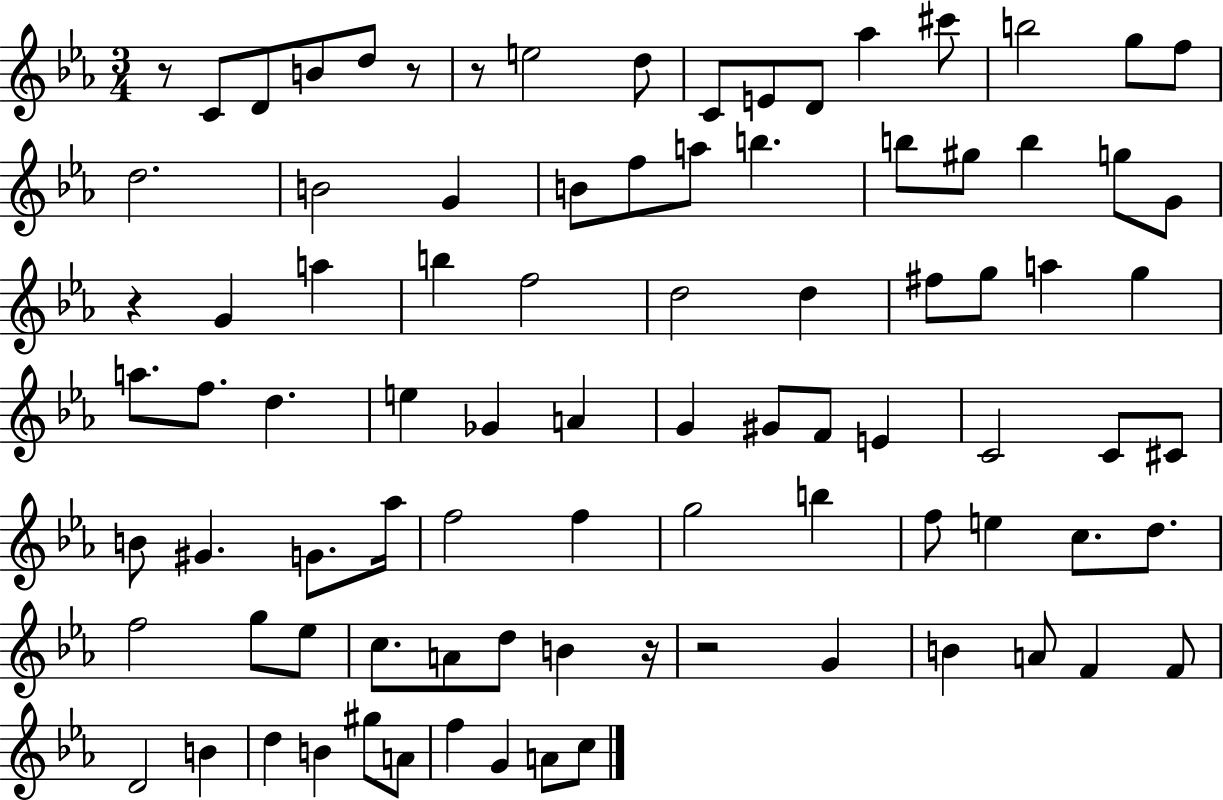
R/e C4/e D4/e B4/e D5/e R/e R/e E5/h D5/e C4/e E4/e D4/e Ab5/q C#6/e B5/h G5/e F5/e D5/h. B4/h G4/q B4/e F5/e A5/e B5/q. B5/e G#5/e B5/q G5/e G4/e R/q G4/q A5/q B5/q F5/h D5/h D5/q F#5/e G5/e A5/q G5/q A5/e. F5/e. D5/q. E5/q Gb4/q A4/q G4/q G#4/e F4/e E4/q C4/h C4/e C#4/e B4/e G#4/q. G4/e. Ab5/s F5/h F5/q G5/h B5/q F5/e E5/q C5/e. D5/e. F5/h G5/e Eb5/e C5/e. A4/e D5/e B4/q R/s R/h G4/q B4/q A4/e F4/q F4/e D4/h B4/q D5/q B4/q G#5/e A4/e F5/q G4/q A4/e C5/e